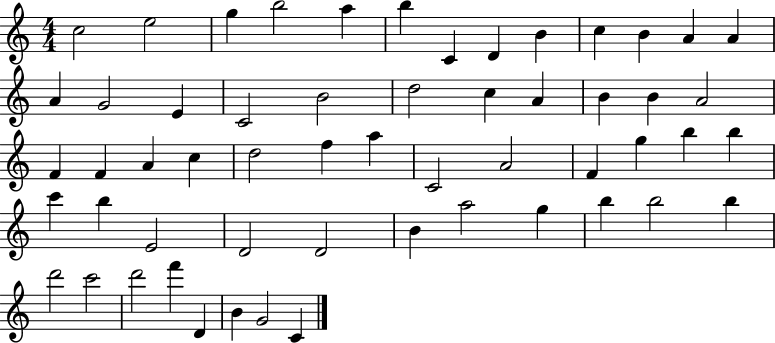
{
  \clef treble
  \numericTimeSignature
  \time 4/4
  \key c \major
  c''2 e''2 | g''4 b''2 a''4 | b''4 c'4 d'4 b'4 | c''4 b'4 a'4 a'4 | \break a'4 g'2 e'4 | c'2 b'2 | d''2 c''4 a'4 | b'4 b'4 a'2 | \break f'4 f'4 a'4 c''4 | d''2 f''4 a''4 | c'2 a'2 | f'4 g''4 b''4 b''4 | \break c'''4 b''4 e'2 | d'2 d'2 | b'4 a''2 g''4 | b''4 b''2 b''4 | \break d'''2 c'''2 | d'''2 f'''4 d'4 | b'4 g'2 c'4 | \bar "|."
}